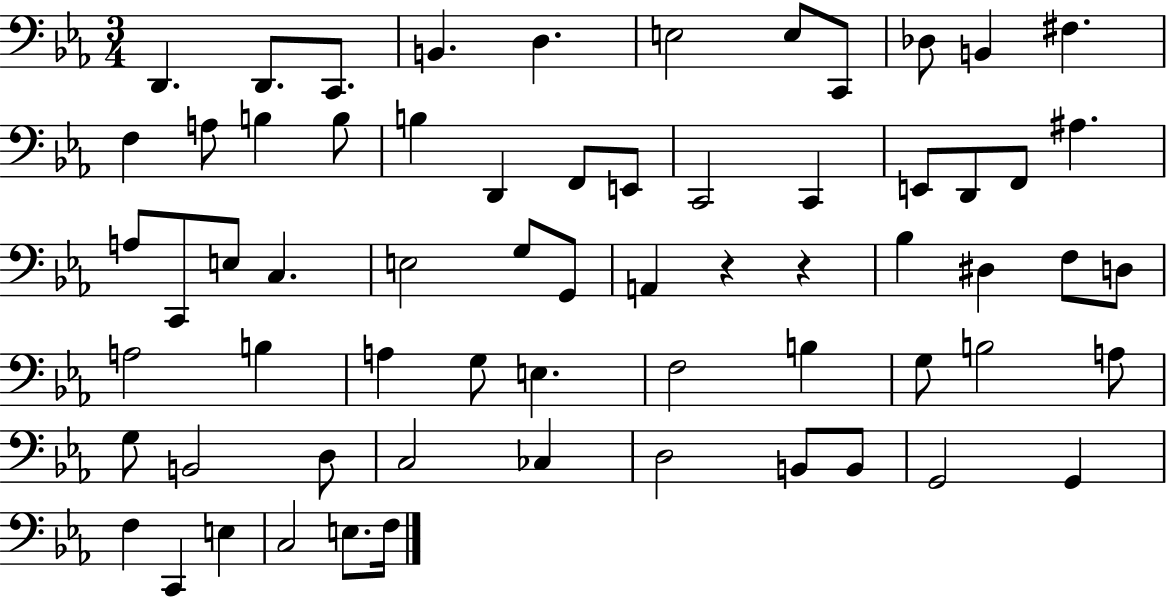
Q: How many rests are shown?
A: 2